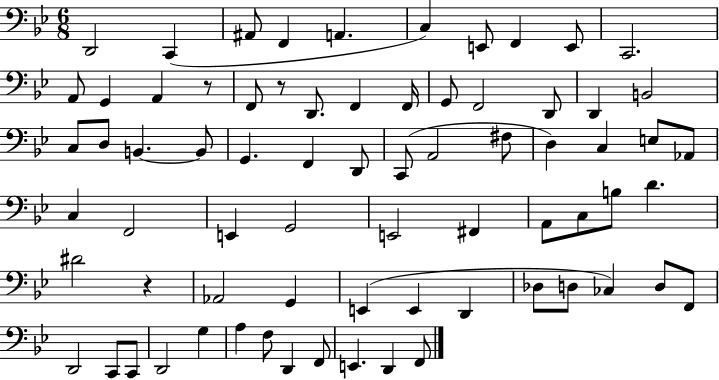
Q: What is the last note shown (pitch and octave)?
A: F2